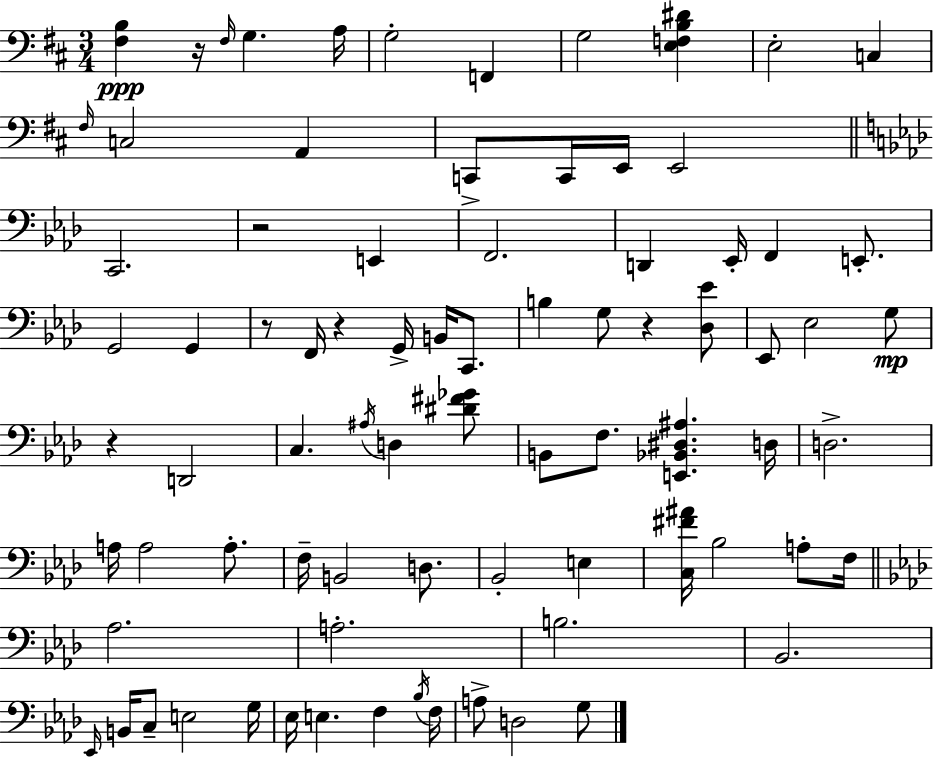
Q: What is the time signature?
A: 3/4